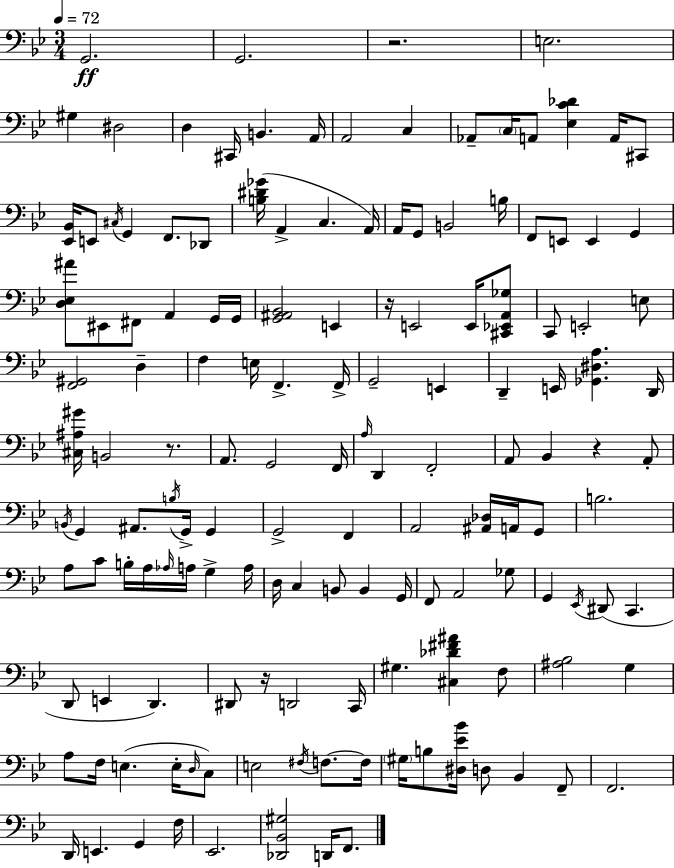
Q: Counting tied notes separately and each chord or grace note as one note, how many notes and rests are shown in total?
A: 146